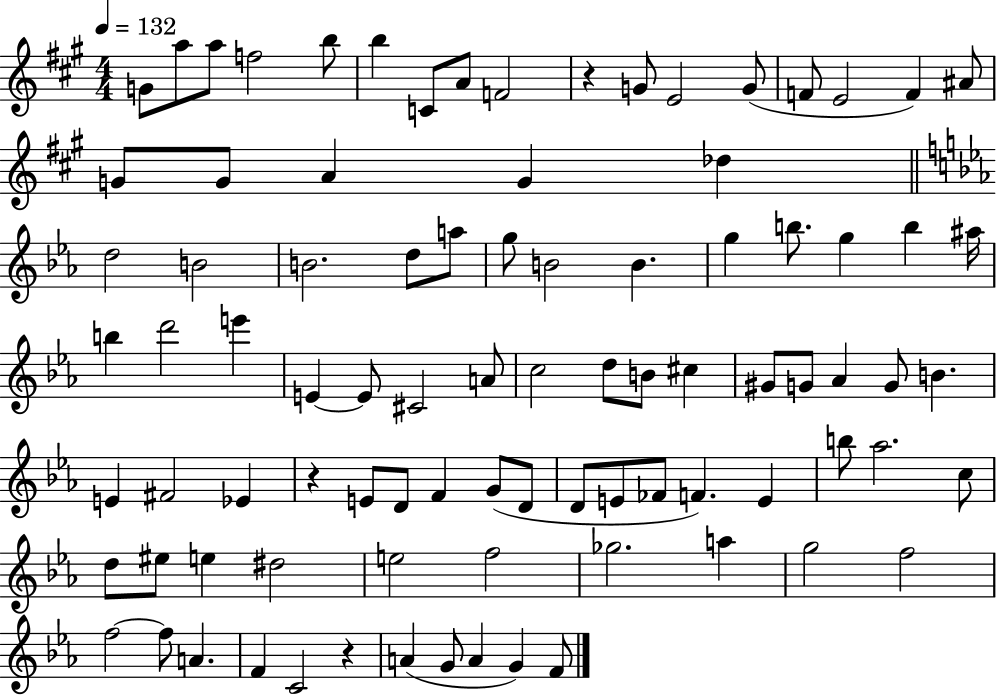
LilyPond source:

{
  \clef treble
  \numericTimeSignature
  \time 4/4
  \key a \major
  \tempo 4 = 132
  g'8 a''8 a''8 f''2 b''8 | b''4 c'8 a'8 f'2 | r4 g'8 e'2 g'8( | f'8 e'2 f'4) ais'8 | \break g'8 g'8 a'4 g'4 des''4 | \bar "||" \break \key ees \major d''2 b'2 | b'2. d''8 a''8 | g''8 b'2 b'4. | g''4 b''8. g''4 b''4 ais''16 | \break b''4 d'''2 e'''4 | e'4~ e'8 cis'2 a'8 | c''2 d''8 b'8 cis''4 | gis'8 g'8 aes'4 g'8 b'4. | \break e'4 fis'2 ees'4 | r4 e'8 d'8 f'4 g'8( d'8 | d'8 e'8 fes'8 f'4.) e'4 | b''8 aes''2. c''8 | \break d''8 eis''8 e''4 dis''2 | e''2 f''2 | ges''2. a''4 | g''2 f''2 | \break f''2~ f''8 a'4. | f'4 c'2 r4 | a'4( g'8 a'4 g'4) f'8 | \bar "|."
}